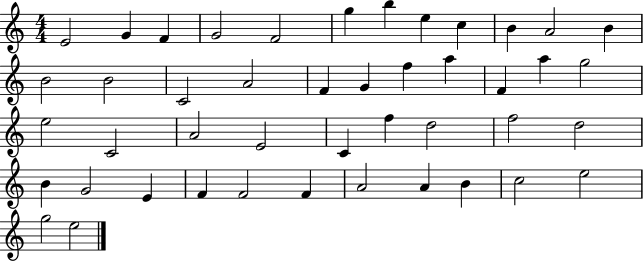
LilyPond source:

{
  \clef treble
  \numericTimeSignature
  \time 4/4
  \key c \major
  e'2 g'4 f'4 | g'2 f'2 | g''4 b''4 e''4 c''4 | b'4 a'2 b'4 | \break b'2 b'2 | c'2 a'2 | f'4 g'4 f''4 a''4 | f'4 a''4 g''2 | \break e''2 c'2 | a'2 e'2 | c'4 f''4 d''2 | f''2 d''2 | \break b'4 g'2 e'4 | f'4 f'2 f'4 | a'2 a'4 b'4 | c''2 e''2 | \break g''2 e''2 | \bar "|."
}